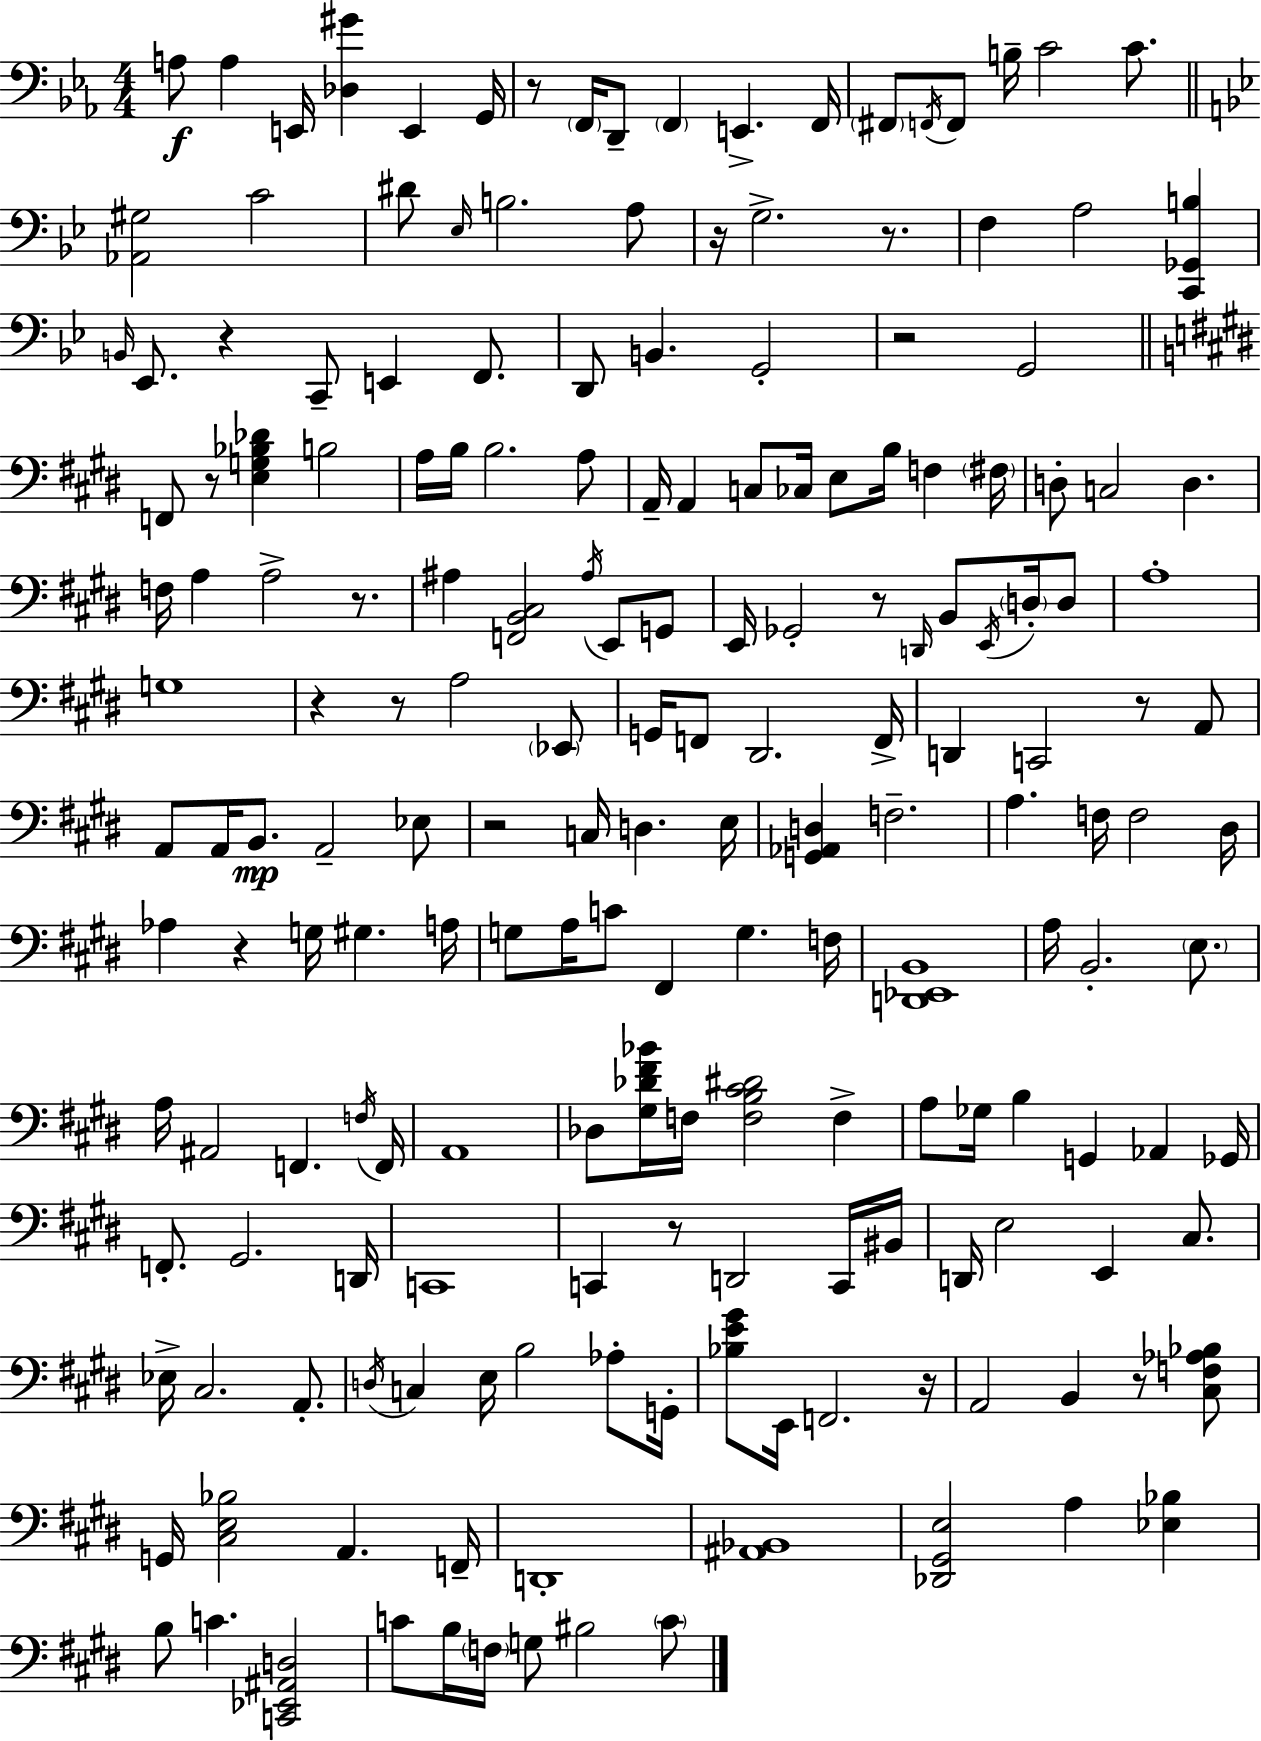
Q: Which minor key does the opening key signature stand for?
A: C minor